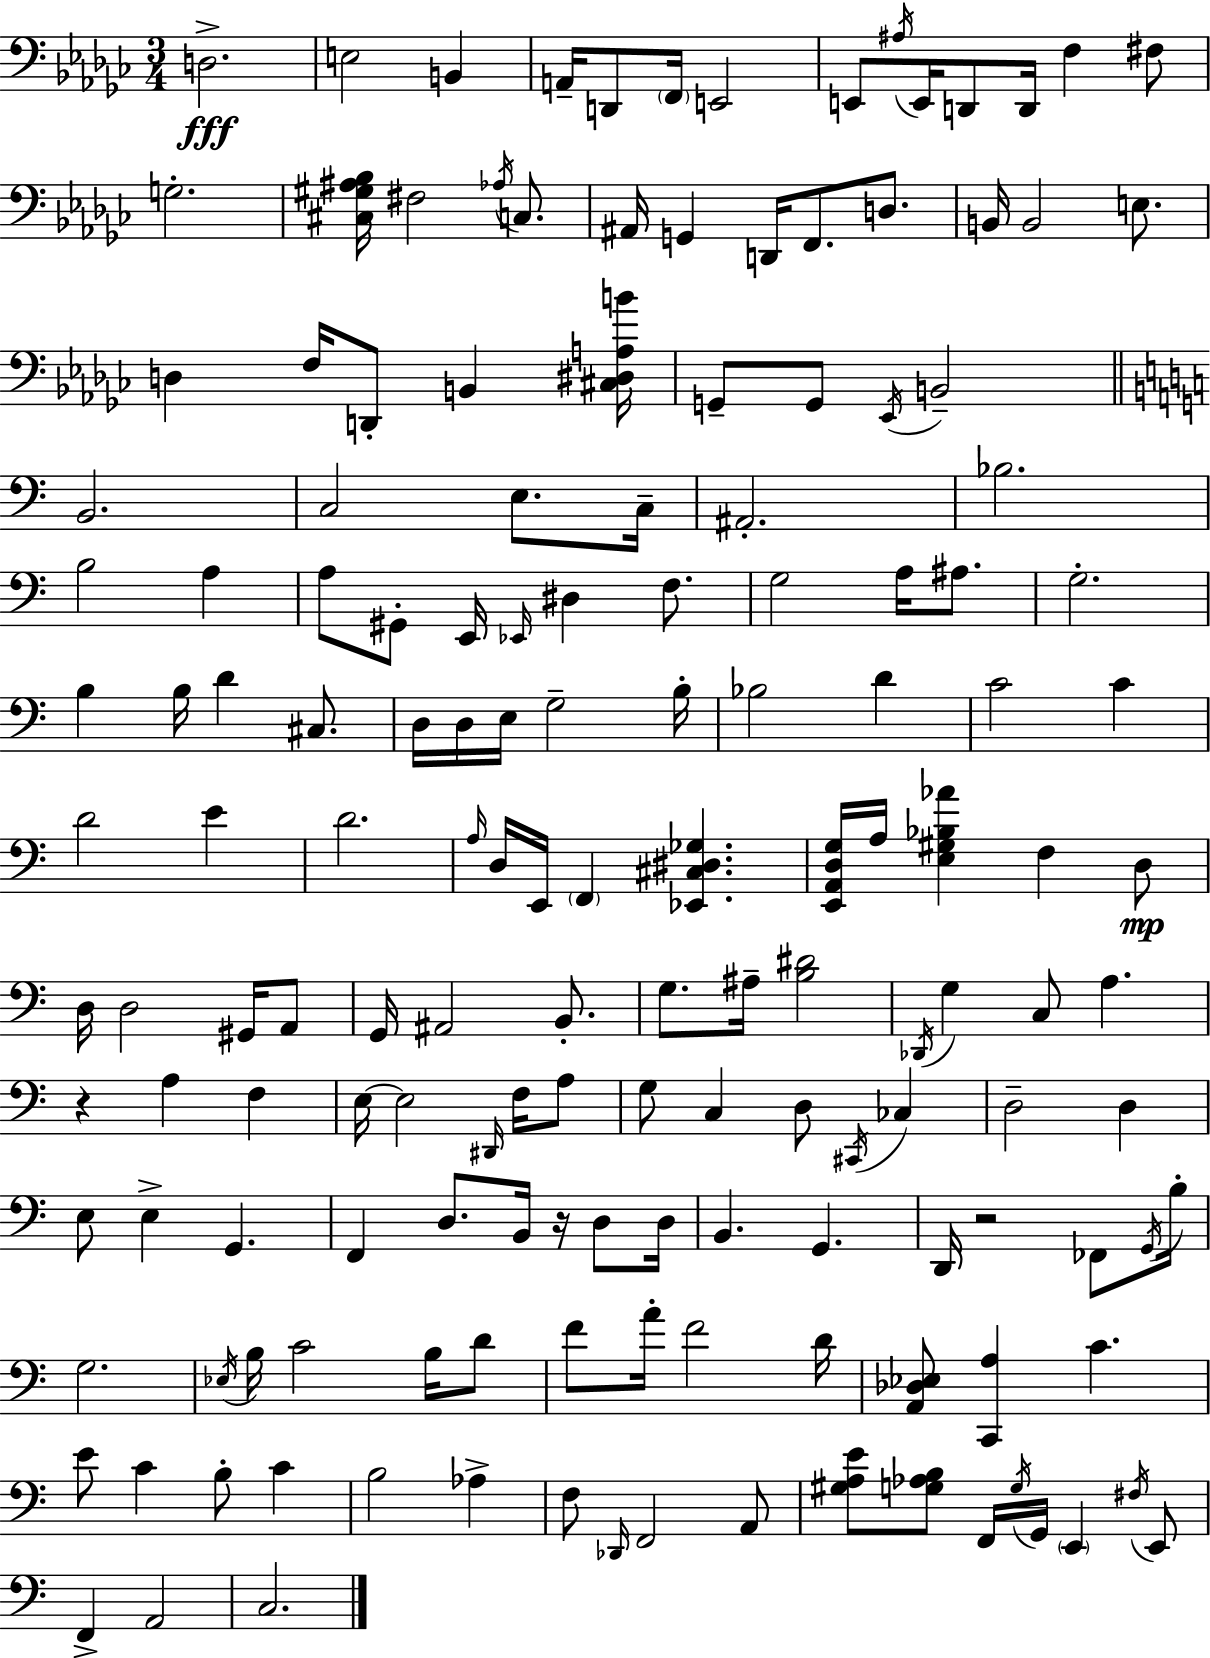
{
  \clef bass
  \numericTimeSignature
  \time 3/4
  \key ees \minor
  d2.->\fff | e2 b,4 | a,16-- d,8 \parenthesize f,16 e,2 | e,8 \acciaccatura { ais16 } e,16 d,8 d,16 f4 fis8 | \break g2.-. | <cis gis ais bes>16 fis2 \acciaccatura { aes16 } c8. | ais,16 g,4 d,16 f,8. d8. | b,16 b,2 e8. | \break d4 f16 d,8-. b,4 <cis dis a b'>16 | g,8-- g,8 \acciaccatura { ees,16 } b,2-- | \bar "||" \break \key a \minor b,2. | c2 e8. c16-- | ais,2.-. | bes2. | \break b2 a4 | a8 gis,8-. e,16 \grace { ees,16 } dis4 f8. | g2 a16 ais8. | g2.-. | \break b4 b16 d'4 cis8. | d16 d16 e16 g2-- b16-. | bes2 d'4 | c'2 c'4 | \break d'2 e'4 | d'2. | \grace { a16 } d16 e,16 \parenthesize f,4 <ees, cis dis ges>4. | <e, a, d g>16 a16 <e gis bes aes'>4 f4 d8\mp | \break d16 d2 gis,16 a,8 | g,16 ais,2 b,8.-. | g8. ais16-- <b dis'>2 | \acciaccatura { des,16 } g4 c8 a4. | \break r4 a4 f4 | e16~ e2 \grace { dis,16 } f16 a8 | g8 c4 d8 \acciaccatura { cis,16 } ces4 | d2-- d4 | \break e8 e4-> g,4. | f,4 d8. b,16 r16 d8 d16 | b,4. g,4. | d,16 r2 fes,8 \acciaccatura { g,16 } b16-. | \break g2. | \acciaccatura { ees16 } b16 c'2 b16 d'8 | f'8 a'16-. f'2 d'16 | <a, des ees>8 <c, a>4 c'4. | \break e'8 c'4 b8-. c'4 | b2 aes4-> | f8 \grace { des,16 } f,2 a,8 | <gis a e'>8 <g aes b>8 f,16 \acciaccatura { g16 } g,16 \parenthesize e,4 \acciaccatura { fis16 } e,8 | \break f,4-> a,2 | c2. | \bar "|."
}